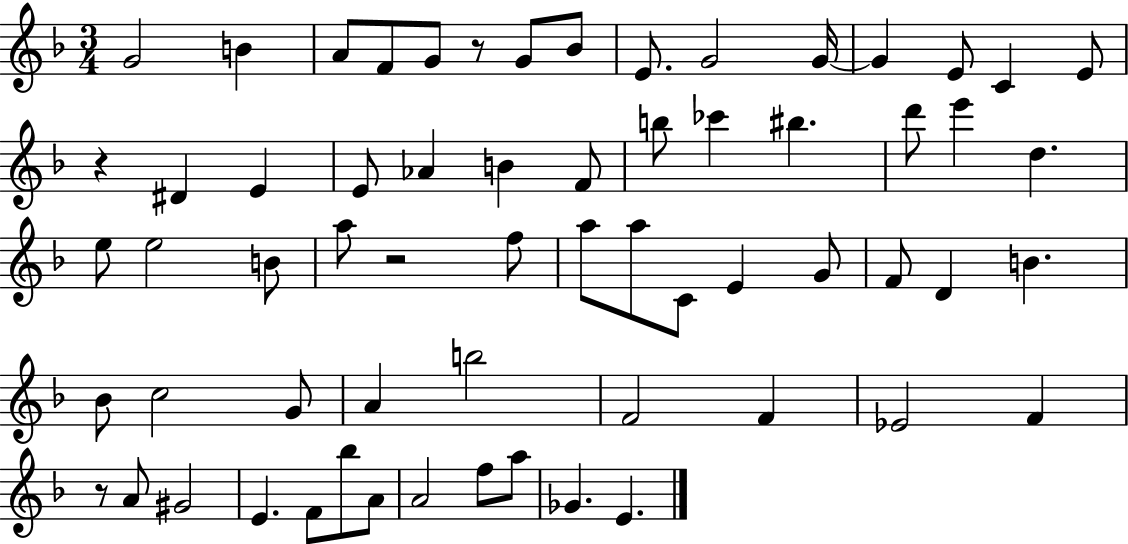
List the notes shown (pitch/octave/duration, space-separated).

G4/h B4/q A4/e F4/e G4/e R/e G4/e Bb4/e E4/e. G4/h G4/s G4/q E4/e C4/q E4/e R/q D#4/q E4/q E4/e Ab4/q B4/q F4/e B5/e Cb6/q B#5/q. D6/e E6/q D5/q. E5/e E5/h B4/e A5/e R/h F5/e A5/e A5/e C4/e E4/q G4/e F4/e D4/q B4/q. Bb4/e C5/h G4/e A4/q B5/h F4/h F4/q Eb4/h F4/q R/e A4/e G#4/h E4/q. F4/e Bb5/e A4/e A4/h F5/e A5/e Gb4/q. E4/q.